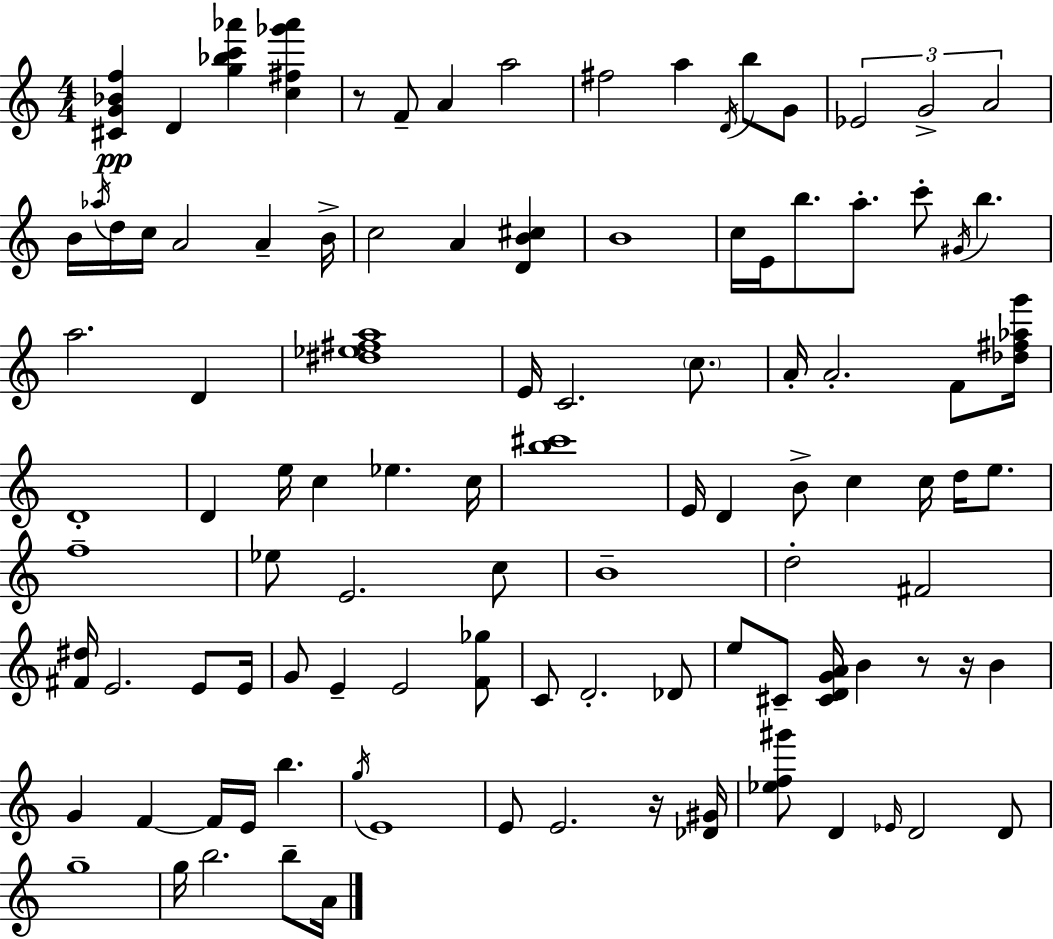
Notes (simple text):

[C#4,G4,Bb4,F5]/q D4/q [G5,Bb5,C6,Ab6]/q [C5,F#5,Gb6,Ab6]/q R/e F4/e A4/q A5/h F#5/h A5/q {D4/s} B5/e G4/e 3(Eb4/h G4/h A4/h) B4/s {Ab5/s} D5/s C5/s A4/h A4/q B4/s C5/h A4/q [D4,B4,C#5]/q B4/w C5/s E4/s B5/e. A5/e. C6/e {G#4/s} B5/q. A5/h. D4/q [D#5,Eb5,F#5,A5]/w E4/s C4/h. C5/e. A4/s A4/h. F4/e [Db5,F#5,Ab5,G6]/s D4/w D4/q E5/s C5/q Eb5/q. C5/s [B5,C#6]/w E4/s D4/q B4/e C5/q C5/s D5/s E5/e. F5/w Eb5/e E4/h. C5/e B4/w D5/h F#4/h [F#4,D#5]/s E4/h. E4/e E4/s G4/e E4/q E4/h [F4,Gb5]/e C4/e D4/h. Db4/e E5/e C#4/e [C#4,D4,G4,A4]/s B4/q R/e R/s B4/q G4/q F4/q F4/s E4/s B5/q. {G5/s} E4/w E4/e E4/h. R/s [Db4,G#4]/s [Eb5,F5,G#6]/e D4/q {Eb4/s} D4/h D4/e G5/w G5/s B5/h. B5/e A4/s